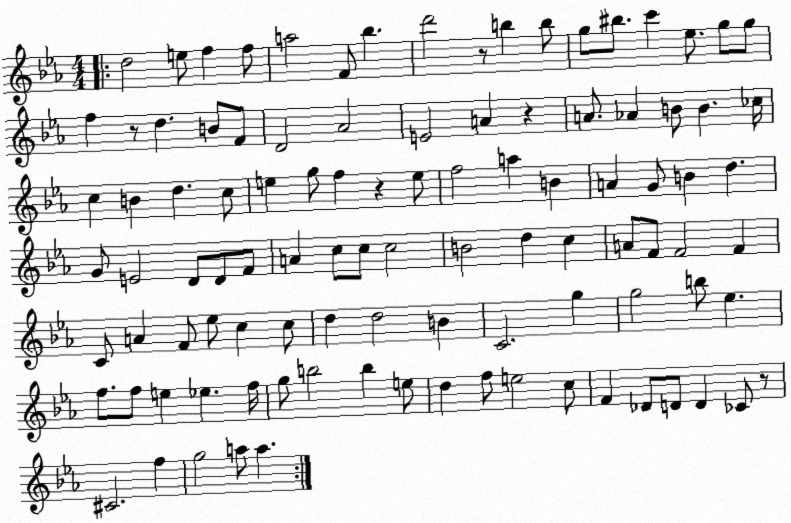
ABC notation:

X:1
T:
M:4/4
L:1/8
K:Eb
|: d4 =e f2 f | =a4 F b3 | d'4 z =b2 =b | g ^b3/2 c'2 e3/2 g g |
f2 z d3 =B F | D4 A4 | =E4 =A2 z2 | =A3/2 _A2 =B =B3 _c/2 |
c2 =B2 d3 c | =e2 g f2 z2 =e | f4 =a2 =B2 | =A2 G =B2 d3 |
G =E4 D D F | =A2 c c c4 | =B4 d2 c2 | =A F F4 F2 |
C =A2 F e c2 c | d2 d4 =B2 | C6 g2 | g4 =b e3 |
f3/2 f =e2 _e3 f/2 | g =b4 =b2 =e | d2 f =e4 c | F2 _D =D =D2 _C z |
^C6 f2 | g4 =a =a3 :|